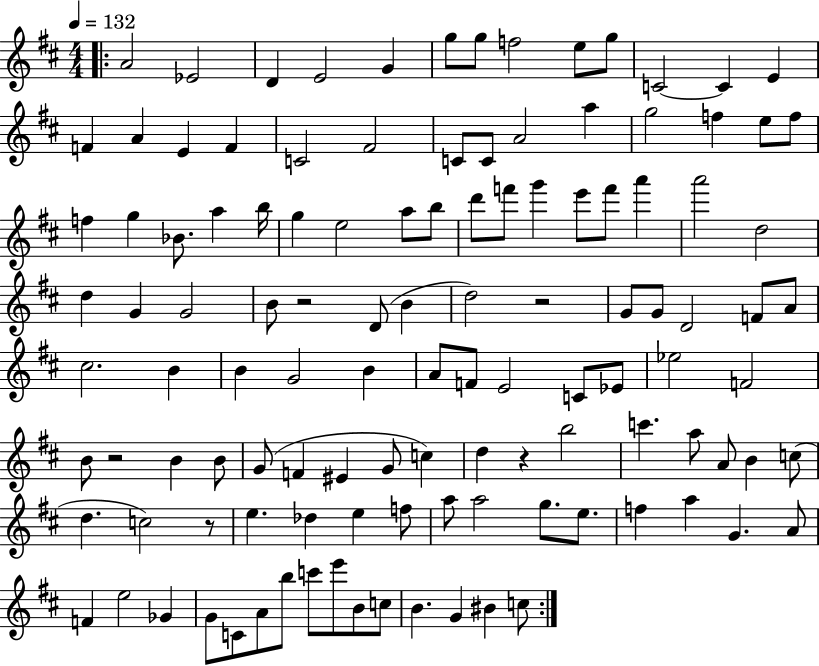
{
  \clef treble
  \numericTimeSignature
  \time 4/4
  \key d \major
  \tempo 4 = 132
  \repeat volta 2 { \bar ".|:" a'2 ees'2 | d'4 e'2 g'4 | g''8 g''8 f''2 e''8 g''8 | c'2~ c'4 e'4 | \break f'4 a'4 e'4 f'4 | c'2 fis'2 | c'8 c'8 a'2 a''4 | g''2 f''4 e''8 f''8 | \break f''4 g''4 bes'8. a''4 b''16 | g''4 e''2 a''8 b''8 | d'''8 f'''8 g'''4 e'''8 f'''8 a'''4 | a'''2 d''2 | \break d''4 g'4 g'2 | b'8 r2 d'8( b'4 | d''2) r2 | g'8 g'8 d'2 f'8 a'8 | \break cis''2. b'4 | b'4 g'2 b'4 | a'8 f'8 e'2 c'8 ees'8 | ees''2 f'2 | \break b'8 r2 b'4 b'8 | g'8( f'4 eis'4 g'8 c''4) | d''4 r4 b''2 | c'''4. a''8 a'8 b'4 c''8( | \break d''4. c''2) r8 | e''4. des''4 e''4 f''8 | a''8 a''2 g''8. e''8. | f''4 a''4 g'4. a'8 | \break f'4 e''2 ges'4 | g'8 c'8 a'8 b''8 c'''8 e'''8 b'8 c''8 | b'4. g'4 bis'4 c''8 | }
}